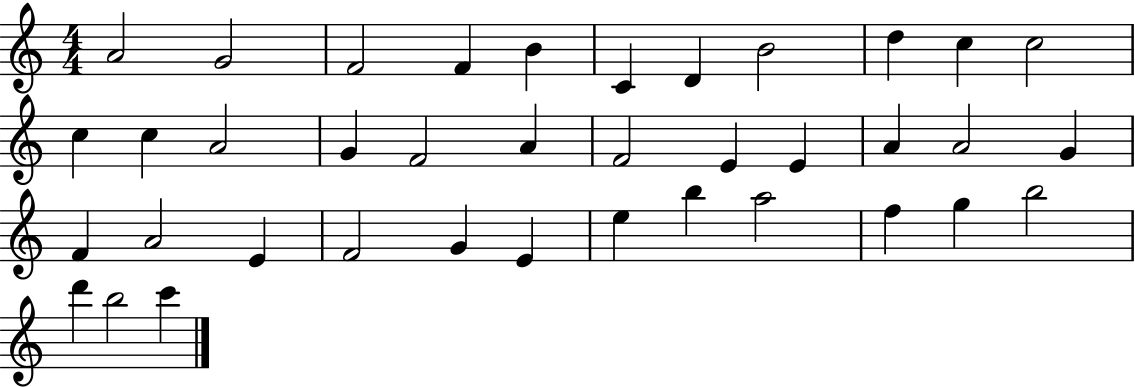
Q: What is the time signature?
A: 4/4